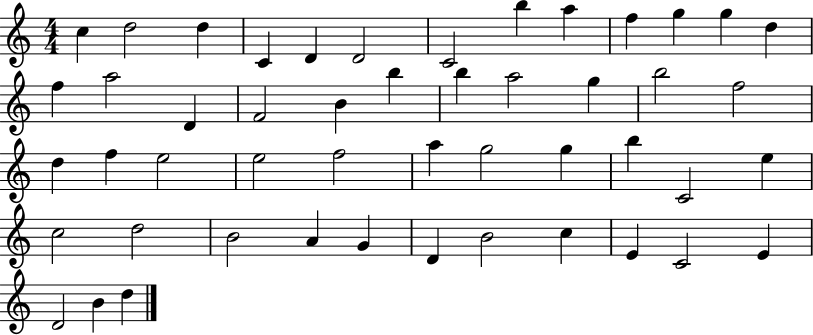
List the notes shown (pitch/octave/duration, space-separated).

C5/q D5/h D5/q C4/q D4/q D4/h C4/h B5/q A5/q F5/q G5/q G5/q D5/q F5/q A5/h D4/q F4/h B4/q B5/q B5/q A5/h G5/q B5/h F5/h D5/q F5/q E5/h E5/h F5/h A5/q G5/h G5/q B5/q C4/h E5/q C5/h D5/h B4/h A4/q G4/q D4/q B4/h C5/q E4/q C4/h E4/q D4/h B4/q D5/q